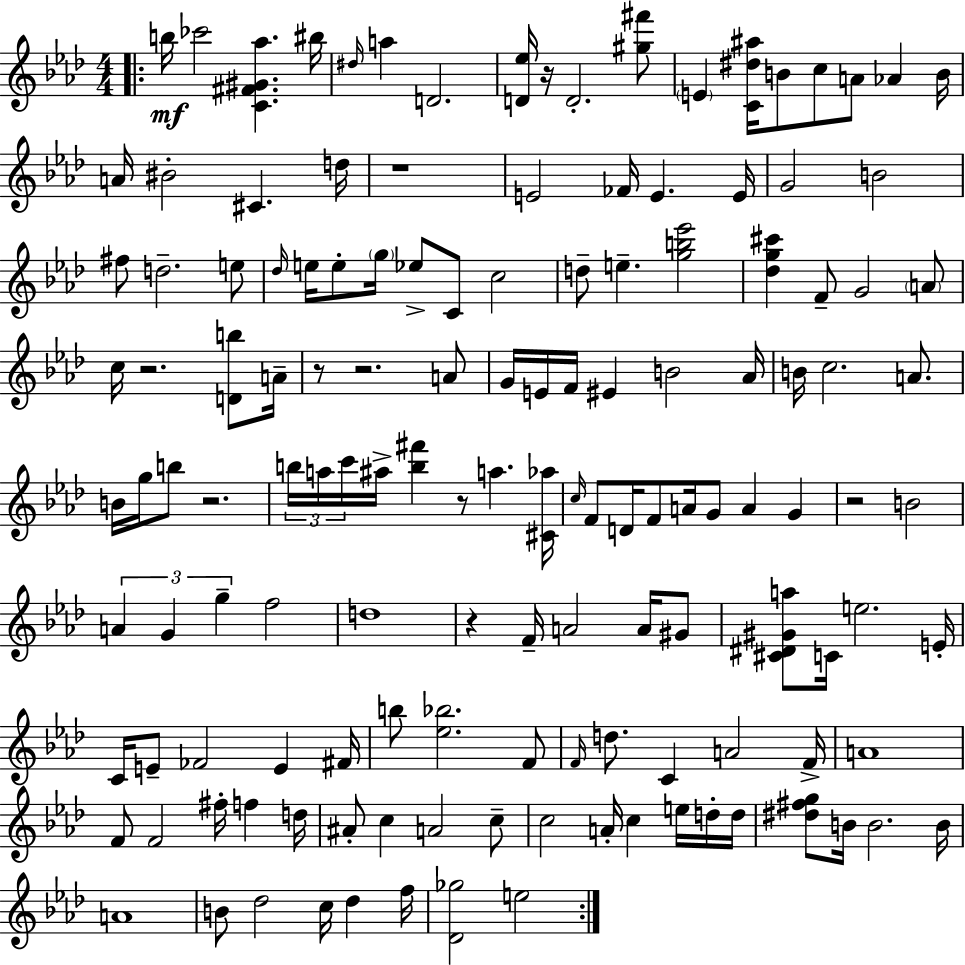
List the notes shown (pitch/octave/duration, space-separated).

B5/s Cb6/h [C4,F#4,G#4,Ab5]/q. B#5/s {D#5/s} A5/q D4/h. [D4,Eb5]/s R/s D4/h. [G#5,F#6]/e E4/q [C4,D#5,A#5]/s B4/e C5/e A4/e Ab4/q B4/s A4/s B#4/h C#4/q. D5/s R/w E4/h Fb4/s E4/q. E4/s G4/h B4/h F#5/e D5/h. E5/e {Db5/s} E5/s E5/e G5/s Eb5/e C4/e C5/h D5/e E5/q. [G5,B5,Eb6]/h [Db5,G5,C#6]/q F4/e G4/h A4/e C5/s R/h. [D4,B5]/e A4/s R/e R/h. A4/e G4/s E4/s F4/s E#4/q B4/h Ab4/s B4/s C5/h. A4/e. B4/s G5/s B5/e R/h. 3(B5/s A5/s C6/s) A#5/s [B5,F#6]/q R/e A5/q. [C#4,Ab5]/s {C5/s} F4/e D4/s F4/e A4/s G4/e A4/q G4/q R/h B4/h 3(A4/q G4/q G5/q) F5/h D5/w R/q F4/s A4/h A4/s G#4/e [C#4,D#4,G#4,A5]/e C4/s E5/h. E4/s C4/s E4/e Fb4/h E4/q F#4/s B5/e [Eb5,Bb5]/h. F4/e {F4/s} D5/e. C4/q A4/h F4/s A4/w F4/e F4/h F#5/s F5/q D5/s A#4/e C5/q A4/h C5/e C5/h A4/s C5/q E5/s D5/s D5/s [D#5,F#5,G5]/e B4/s B4/h. B4/s A4/w B4/e Db5/h C5/s Db5/q F5/s [Db4,Gb5]/h E5/h